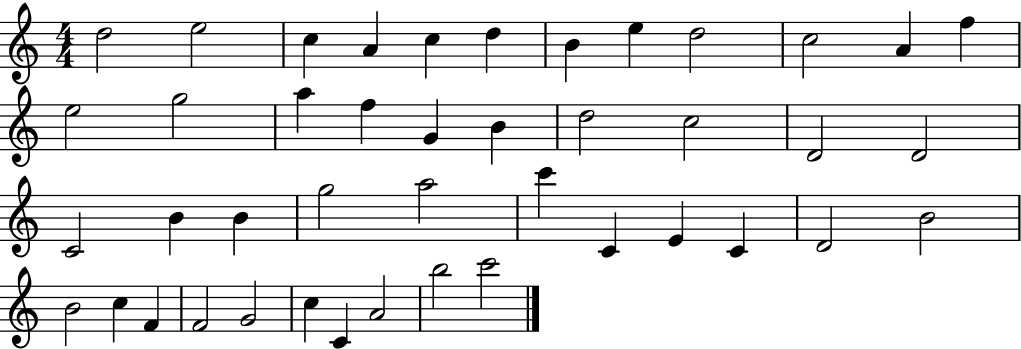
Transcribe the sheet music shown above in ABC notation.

X:1
T:
M:4/4
L:1/8
K:C
d4 e4 | c2 A2 c2 d2 | B2 e2 d4 | c4 A2 f2 |
e4 g4 | a2 f2 G2 B2 | d4 c4 | D4 D4 |
C4 B2 B2 | g4 a4 | c'2 C2 E2 C2 | D4 B4 |
B4 c2 F2 | F4 G4 | c2 C2 A4 | b4 c'4 |]